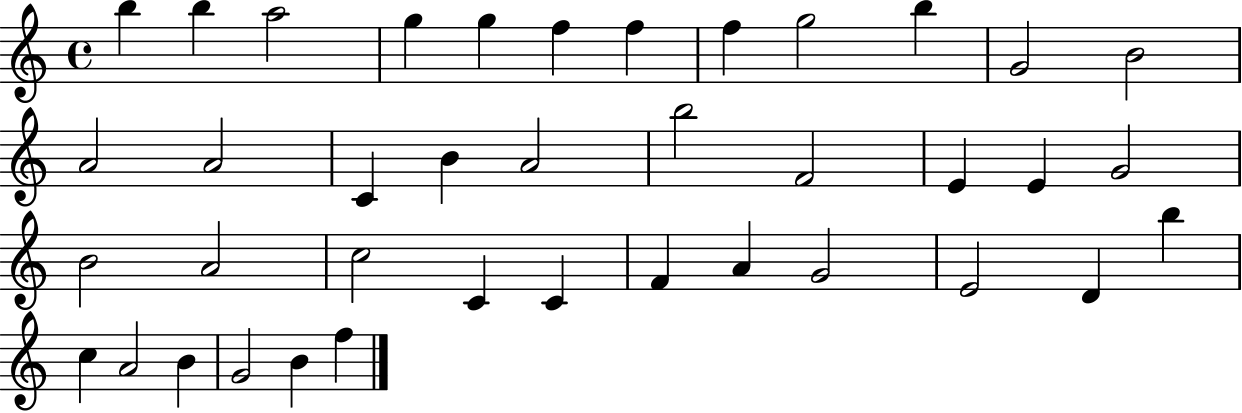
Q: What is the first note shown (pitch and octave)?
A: B5